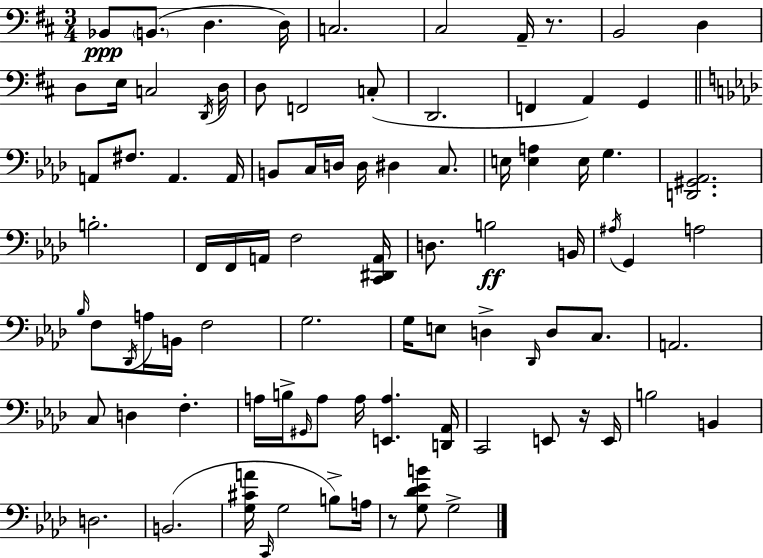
Bb2/e B2/e. D3/q. D3/s C3/h. C#3/h A2/s R/e. B2/h D3/q D3/e E3/s C3/h {D2/s} D3/s D3/e F2/h C3/e D2/h. F2/q A2/q G2/q A2/e F#3/e. A2/q. A2/s B2/e C3/s D3/s D3/s D#3/q C3/e. E3/s [E3,A3]/q E3/s G3/q. [D2,G#2,Ab2]/h. B3/h. F2/s F2/s A2/s F3/h [C2,D#2,A2]/s D3/e. B3/h B2/s {A#3/s} G2/q A3/h {Bb3/s} F3/e {Db2/s} A3/s B2/s F3/h G3/h. G3/s E3/e D3/q {Db2/s} D3/e C3/e. A2/h. C3/e D3/q F3/q. A3/s B3/s {G#2/s} A3/e A3/s [E2,A3]/q. [D2,Ab2]/s C2/h E2/e R/s E2/s B3/h B2/q D3/h. B2/h. [G3,C#4,A4]/s {C2/s} G3/h B3/e A3/s R/e [G3,Db4,Eb4,B4]/e G3/h